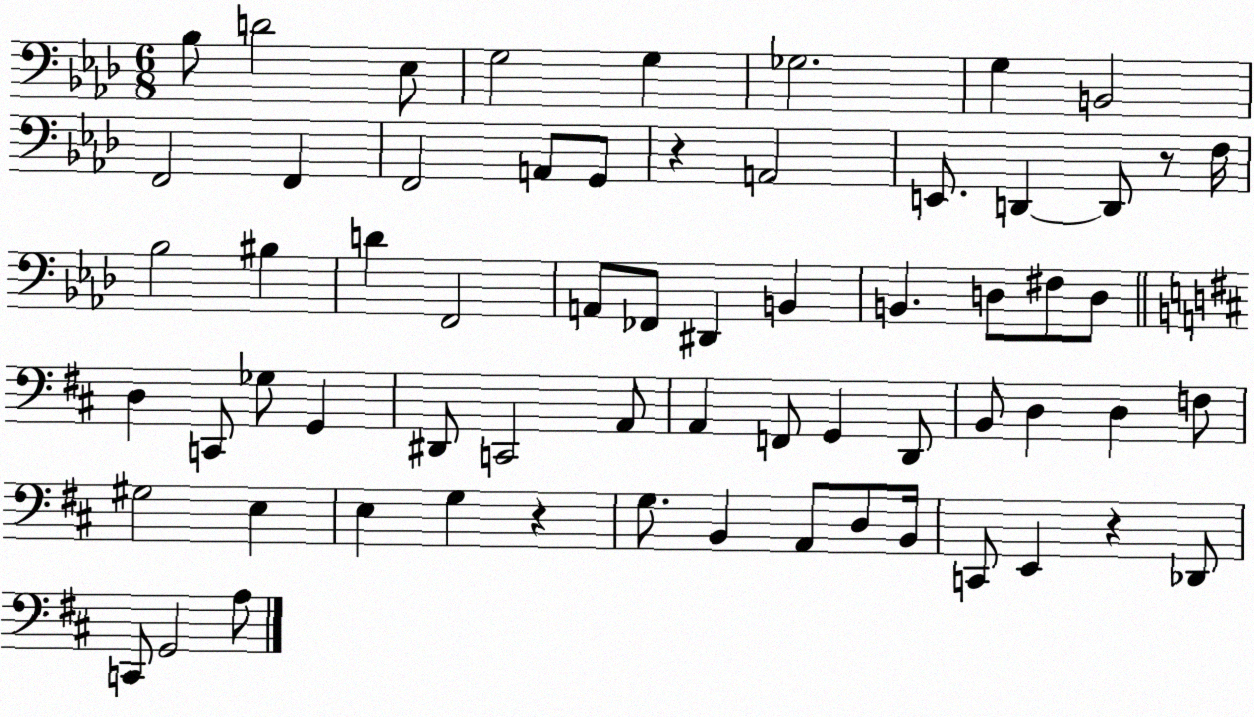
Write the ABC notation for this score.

X:1
T:
M:6/8
L:1/8
K:Ab clef=bass
B, =D4 E, | G,4 G,2 | _G,6 | G,2 =B,,4 |
F,,4 F,,2 | F,,4 =A,, G,, | z2 =A,,4 | =E,,3/2 =D,,2- =D,, z F,/2 |
B,4 ^B,2 | =D2 F,,4 | =A,, _F,, ^D,,2 =B,,2 | =B,,3 =D, ^F, =D, ||
K:D clef=bass
D,2 =C,, _G, =G,,2 | ^D,, =C,,4 A,, | A,,2 =F,, G,,2 D,, | B,, D,2 D,2 =F, |
^G,4 E,2 | E,2 G,2 z2 | G,3/2 B,,2 A,, D, B,,/2 | =C,, E,,2 z2 _D,, |
=C,, G,,4 A, |]